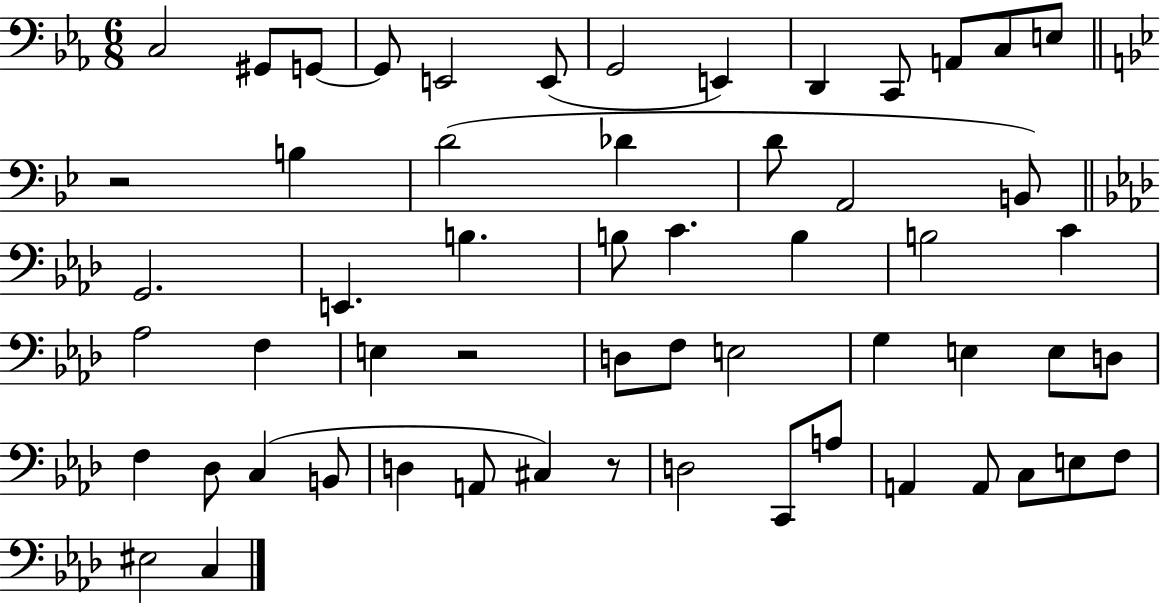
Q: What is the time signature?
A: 6/8